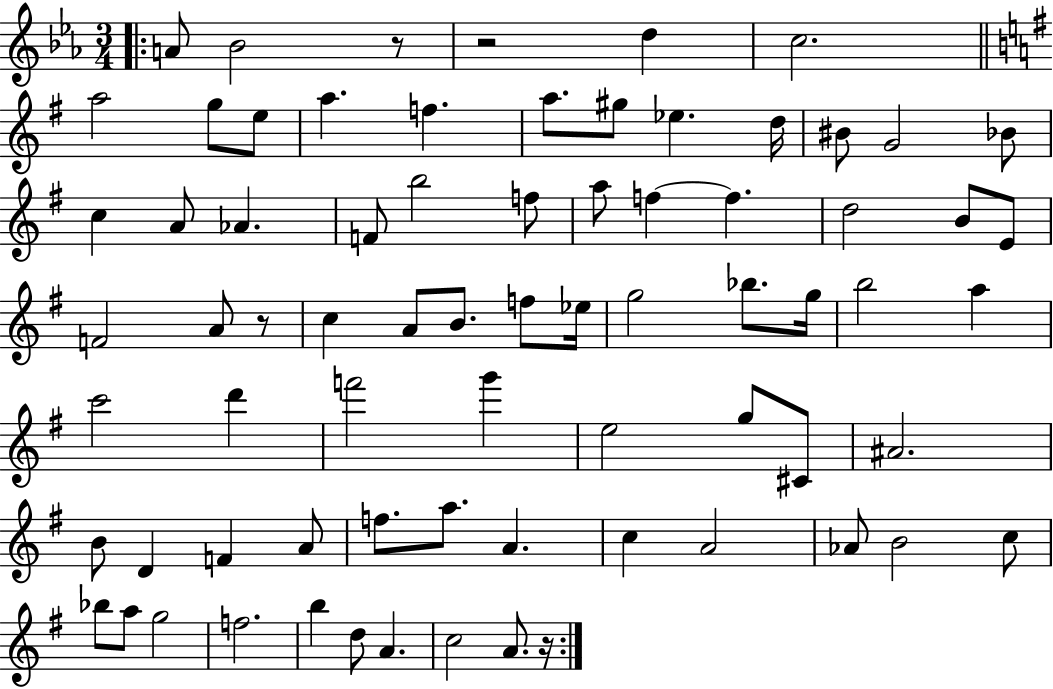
{
  \clef treble
  \numericTimeSignature
  \time 3/4
  \key ees \major
  \repeat volta 2 { \bar ".|:" a'8 bes'2 r8 | r2 d''4 | c''2. | \bar "||" \break \key g \major a''2 g''8 e''8 | a''4. f''4. | a''8. gis''8 ees''4. d''16 | bis'8 g'2 bes'8 | \break c''4 a'8 aes'4. | f'8 b''2 f''8 | a''8 f''4~ f''4. | d''2 b'8 e'8 | \break f'2 a'8 r8 | c''4 a'8 b'8. f''8 ees''16 | g''2 bes''8. g''16 | b''2 a''4 | \break c'''2 d'''4 | f'''2 g'''4 | e''2 g''8 cis'8 | ais'2. | \break b'8 d'4 f'4 a'8 | f''8. a''8. a'4. | c''4 a'2 | aes'8 b'2 c''8 | \break bes''8 a''8 g''2 | f''2. | b''4 d''8 a'4. | c''2 a'8. r16 | \break }
}